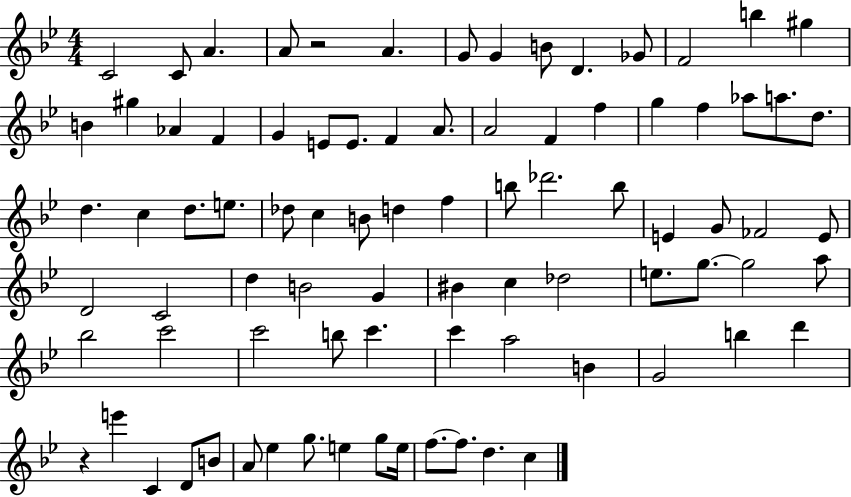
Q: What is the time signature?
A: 4/4